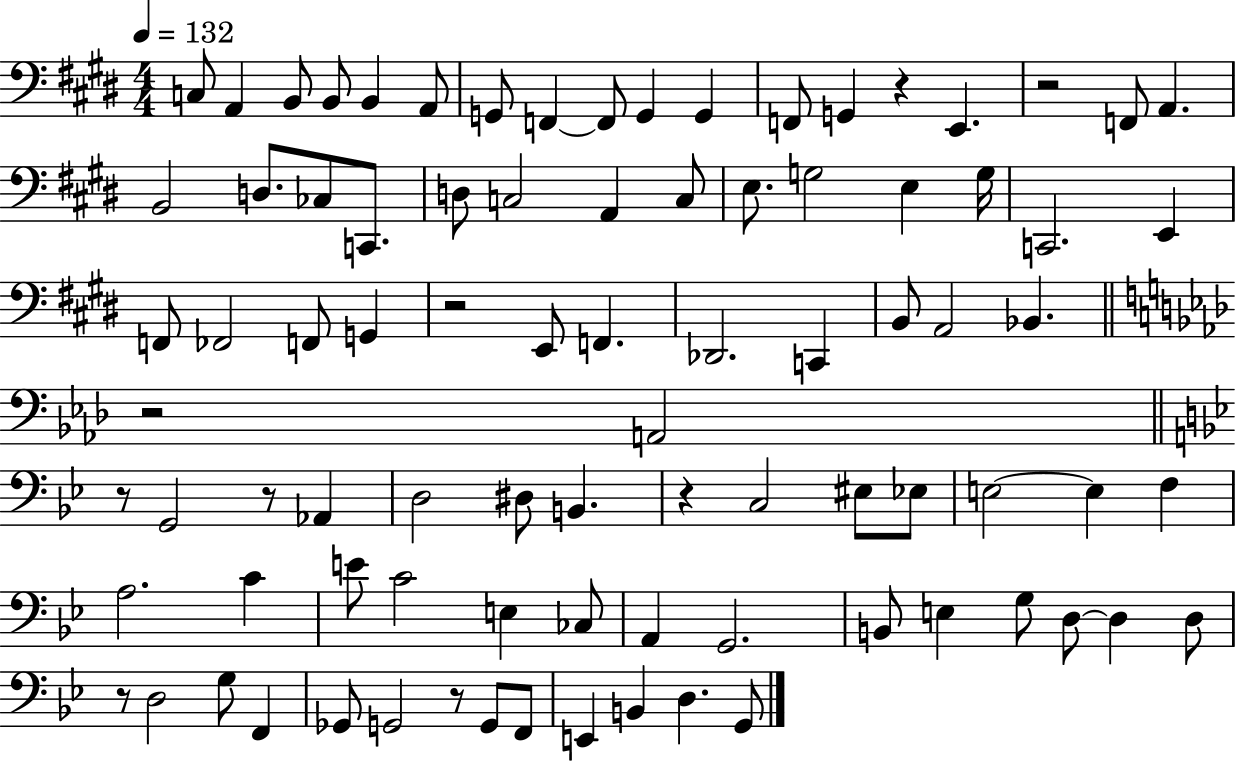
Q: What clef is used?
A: bass